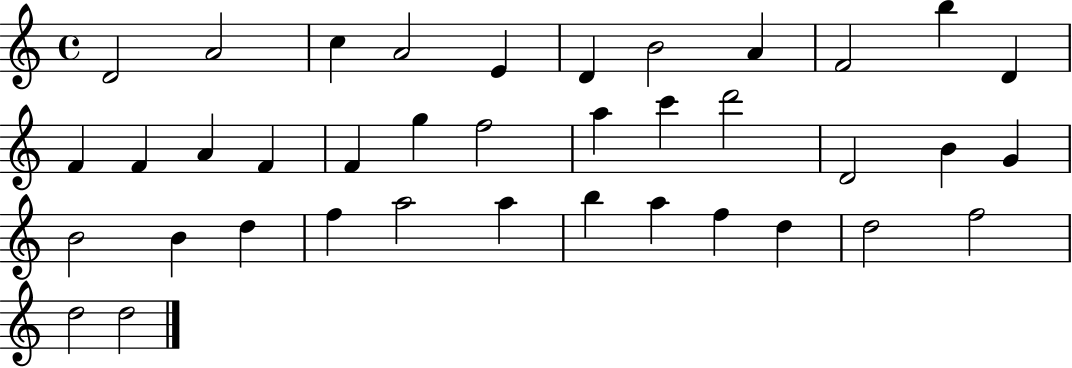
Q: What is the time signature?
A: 4/4